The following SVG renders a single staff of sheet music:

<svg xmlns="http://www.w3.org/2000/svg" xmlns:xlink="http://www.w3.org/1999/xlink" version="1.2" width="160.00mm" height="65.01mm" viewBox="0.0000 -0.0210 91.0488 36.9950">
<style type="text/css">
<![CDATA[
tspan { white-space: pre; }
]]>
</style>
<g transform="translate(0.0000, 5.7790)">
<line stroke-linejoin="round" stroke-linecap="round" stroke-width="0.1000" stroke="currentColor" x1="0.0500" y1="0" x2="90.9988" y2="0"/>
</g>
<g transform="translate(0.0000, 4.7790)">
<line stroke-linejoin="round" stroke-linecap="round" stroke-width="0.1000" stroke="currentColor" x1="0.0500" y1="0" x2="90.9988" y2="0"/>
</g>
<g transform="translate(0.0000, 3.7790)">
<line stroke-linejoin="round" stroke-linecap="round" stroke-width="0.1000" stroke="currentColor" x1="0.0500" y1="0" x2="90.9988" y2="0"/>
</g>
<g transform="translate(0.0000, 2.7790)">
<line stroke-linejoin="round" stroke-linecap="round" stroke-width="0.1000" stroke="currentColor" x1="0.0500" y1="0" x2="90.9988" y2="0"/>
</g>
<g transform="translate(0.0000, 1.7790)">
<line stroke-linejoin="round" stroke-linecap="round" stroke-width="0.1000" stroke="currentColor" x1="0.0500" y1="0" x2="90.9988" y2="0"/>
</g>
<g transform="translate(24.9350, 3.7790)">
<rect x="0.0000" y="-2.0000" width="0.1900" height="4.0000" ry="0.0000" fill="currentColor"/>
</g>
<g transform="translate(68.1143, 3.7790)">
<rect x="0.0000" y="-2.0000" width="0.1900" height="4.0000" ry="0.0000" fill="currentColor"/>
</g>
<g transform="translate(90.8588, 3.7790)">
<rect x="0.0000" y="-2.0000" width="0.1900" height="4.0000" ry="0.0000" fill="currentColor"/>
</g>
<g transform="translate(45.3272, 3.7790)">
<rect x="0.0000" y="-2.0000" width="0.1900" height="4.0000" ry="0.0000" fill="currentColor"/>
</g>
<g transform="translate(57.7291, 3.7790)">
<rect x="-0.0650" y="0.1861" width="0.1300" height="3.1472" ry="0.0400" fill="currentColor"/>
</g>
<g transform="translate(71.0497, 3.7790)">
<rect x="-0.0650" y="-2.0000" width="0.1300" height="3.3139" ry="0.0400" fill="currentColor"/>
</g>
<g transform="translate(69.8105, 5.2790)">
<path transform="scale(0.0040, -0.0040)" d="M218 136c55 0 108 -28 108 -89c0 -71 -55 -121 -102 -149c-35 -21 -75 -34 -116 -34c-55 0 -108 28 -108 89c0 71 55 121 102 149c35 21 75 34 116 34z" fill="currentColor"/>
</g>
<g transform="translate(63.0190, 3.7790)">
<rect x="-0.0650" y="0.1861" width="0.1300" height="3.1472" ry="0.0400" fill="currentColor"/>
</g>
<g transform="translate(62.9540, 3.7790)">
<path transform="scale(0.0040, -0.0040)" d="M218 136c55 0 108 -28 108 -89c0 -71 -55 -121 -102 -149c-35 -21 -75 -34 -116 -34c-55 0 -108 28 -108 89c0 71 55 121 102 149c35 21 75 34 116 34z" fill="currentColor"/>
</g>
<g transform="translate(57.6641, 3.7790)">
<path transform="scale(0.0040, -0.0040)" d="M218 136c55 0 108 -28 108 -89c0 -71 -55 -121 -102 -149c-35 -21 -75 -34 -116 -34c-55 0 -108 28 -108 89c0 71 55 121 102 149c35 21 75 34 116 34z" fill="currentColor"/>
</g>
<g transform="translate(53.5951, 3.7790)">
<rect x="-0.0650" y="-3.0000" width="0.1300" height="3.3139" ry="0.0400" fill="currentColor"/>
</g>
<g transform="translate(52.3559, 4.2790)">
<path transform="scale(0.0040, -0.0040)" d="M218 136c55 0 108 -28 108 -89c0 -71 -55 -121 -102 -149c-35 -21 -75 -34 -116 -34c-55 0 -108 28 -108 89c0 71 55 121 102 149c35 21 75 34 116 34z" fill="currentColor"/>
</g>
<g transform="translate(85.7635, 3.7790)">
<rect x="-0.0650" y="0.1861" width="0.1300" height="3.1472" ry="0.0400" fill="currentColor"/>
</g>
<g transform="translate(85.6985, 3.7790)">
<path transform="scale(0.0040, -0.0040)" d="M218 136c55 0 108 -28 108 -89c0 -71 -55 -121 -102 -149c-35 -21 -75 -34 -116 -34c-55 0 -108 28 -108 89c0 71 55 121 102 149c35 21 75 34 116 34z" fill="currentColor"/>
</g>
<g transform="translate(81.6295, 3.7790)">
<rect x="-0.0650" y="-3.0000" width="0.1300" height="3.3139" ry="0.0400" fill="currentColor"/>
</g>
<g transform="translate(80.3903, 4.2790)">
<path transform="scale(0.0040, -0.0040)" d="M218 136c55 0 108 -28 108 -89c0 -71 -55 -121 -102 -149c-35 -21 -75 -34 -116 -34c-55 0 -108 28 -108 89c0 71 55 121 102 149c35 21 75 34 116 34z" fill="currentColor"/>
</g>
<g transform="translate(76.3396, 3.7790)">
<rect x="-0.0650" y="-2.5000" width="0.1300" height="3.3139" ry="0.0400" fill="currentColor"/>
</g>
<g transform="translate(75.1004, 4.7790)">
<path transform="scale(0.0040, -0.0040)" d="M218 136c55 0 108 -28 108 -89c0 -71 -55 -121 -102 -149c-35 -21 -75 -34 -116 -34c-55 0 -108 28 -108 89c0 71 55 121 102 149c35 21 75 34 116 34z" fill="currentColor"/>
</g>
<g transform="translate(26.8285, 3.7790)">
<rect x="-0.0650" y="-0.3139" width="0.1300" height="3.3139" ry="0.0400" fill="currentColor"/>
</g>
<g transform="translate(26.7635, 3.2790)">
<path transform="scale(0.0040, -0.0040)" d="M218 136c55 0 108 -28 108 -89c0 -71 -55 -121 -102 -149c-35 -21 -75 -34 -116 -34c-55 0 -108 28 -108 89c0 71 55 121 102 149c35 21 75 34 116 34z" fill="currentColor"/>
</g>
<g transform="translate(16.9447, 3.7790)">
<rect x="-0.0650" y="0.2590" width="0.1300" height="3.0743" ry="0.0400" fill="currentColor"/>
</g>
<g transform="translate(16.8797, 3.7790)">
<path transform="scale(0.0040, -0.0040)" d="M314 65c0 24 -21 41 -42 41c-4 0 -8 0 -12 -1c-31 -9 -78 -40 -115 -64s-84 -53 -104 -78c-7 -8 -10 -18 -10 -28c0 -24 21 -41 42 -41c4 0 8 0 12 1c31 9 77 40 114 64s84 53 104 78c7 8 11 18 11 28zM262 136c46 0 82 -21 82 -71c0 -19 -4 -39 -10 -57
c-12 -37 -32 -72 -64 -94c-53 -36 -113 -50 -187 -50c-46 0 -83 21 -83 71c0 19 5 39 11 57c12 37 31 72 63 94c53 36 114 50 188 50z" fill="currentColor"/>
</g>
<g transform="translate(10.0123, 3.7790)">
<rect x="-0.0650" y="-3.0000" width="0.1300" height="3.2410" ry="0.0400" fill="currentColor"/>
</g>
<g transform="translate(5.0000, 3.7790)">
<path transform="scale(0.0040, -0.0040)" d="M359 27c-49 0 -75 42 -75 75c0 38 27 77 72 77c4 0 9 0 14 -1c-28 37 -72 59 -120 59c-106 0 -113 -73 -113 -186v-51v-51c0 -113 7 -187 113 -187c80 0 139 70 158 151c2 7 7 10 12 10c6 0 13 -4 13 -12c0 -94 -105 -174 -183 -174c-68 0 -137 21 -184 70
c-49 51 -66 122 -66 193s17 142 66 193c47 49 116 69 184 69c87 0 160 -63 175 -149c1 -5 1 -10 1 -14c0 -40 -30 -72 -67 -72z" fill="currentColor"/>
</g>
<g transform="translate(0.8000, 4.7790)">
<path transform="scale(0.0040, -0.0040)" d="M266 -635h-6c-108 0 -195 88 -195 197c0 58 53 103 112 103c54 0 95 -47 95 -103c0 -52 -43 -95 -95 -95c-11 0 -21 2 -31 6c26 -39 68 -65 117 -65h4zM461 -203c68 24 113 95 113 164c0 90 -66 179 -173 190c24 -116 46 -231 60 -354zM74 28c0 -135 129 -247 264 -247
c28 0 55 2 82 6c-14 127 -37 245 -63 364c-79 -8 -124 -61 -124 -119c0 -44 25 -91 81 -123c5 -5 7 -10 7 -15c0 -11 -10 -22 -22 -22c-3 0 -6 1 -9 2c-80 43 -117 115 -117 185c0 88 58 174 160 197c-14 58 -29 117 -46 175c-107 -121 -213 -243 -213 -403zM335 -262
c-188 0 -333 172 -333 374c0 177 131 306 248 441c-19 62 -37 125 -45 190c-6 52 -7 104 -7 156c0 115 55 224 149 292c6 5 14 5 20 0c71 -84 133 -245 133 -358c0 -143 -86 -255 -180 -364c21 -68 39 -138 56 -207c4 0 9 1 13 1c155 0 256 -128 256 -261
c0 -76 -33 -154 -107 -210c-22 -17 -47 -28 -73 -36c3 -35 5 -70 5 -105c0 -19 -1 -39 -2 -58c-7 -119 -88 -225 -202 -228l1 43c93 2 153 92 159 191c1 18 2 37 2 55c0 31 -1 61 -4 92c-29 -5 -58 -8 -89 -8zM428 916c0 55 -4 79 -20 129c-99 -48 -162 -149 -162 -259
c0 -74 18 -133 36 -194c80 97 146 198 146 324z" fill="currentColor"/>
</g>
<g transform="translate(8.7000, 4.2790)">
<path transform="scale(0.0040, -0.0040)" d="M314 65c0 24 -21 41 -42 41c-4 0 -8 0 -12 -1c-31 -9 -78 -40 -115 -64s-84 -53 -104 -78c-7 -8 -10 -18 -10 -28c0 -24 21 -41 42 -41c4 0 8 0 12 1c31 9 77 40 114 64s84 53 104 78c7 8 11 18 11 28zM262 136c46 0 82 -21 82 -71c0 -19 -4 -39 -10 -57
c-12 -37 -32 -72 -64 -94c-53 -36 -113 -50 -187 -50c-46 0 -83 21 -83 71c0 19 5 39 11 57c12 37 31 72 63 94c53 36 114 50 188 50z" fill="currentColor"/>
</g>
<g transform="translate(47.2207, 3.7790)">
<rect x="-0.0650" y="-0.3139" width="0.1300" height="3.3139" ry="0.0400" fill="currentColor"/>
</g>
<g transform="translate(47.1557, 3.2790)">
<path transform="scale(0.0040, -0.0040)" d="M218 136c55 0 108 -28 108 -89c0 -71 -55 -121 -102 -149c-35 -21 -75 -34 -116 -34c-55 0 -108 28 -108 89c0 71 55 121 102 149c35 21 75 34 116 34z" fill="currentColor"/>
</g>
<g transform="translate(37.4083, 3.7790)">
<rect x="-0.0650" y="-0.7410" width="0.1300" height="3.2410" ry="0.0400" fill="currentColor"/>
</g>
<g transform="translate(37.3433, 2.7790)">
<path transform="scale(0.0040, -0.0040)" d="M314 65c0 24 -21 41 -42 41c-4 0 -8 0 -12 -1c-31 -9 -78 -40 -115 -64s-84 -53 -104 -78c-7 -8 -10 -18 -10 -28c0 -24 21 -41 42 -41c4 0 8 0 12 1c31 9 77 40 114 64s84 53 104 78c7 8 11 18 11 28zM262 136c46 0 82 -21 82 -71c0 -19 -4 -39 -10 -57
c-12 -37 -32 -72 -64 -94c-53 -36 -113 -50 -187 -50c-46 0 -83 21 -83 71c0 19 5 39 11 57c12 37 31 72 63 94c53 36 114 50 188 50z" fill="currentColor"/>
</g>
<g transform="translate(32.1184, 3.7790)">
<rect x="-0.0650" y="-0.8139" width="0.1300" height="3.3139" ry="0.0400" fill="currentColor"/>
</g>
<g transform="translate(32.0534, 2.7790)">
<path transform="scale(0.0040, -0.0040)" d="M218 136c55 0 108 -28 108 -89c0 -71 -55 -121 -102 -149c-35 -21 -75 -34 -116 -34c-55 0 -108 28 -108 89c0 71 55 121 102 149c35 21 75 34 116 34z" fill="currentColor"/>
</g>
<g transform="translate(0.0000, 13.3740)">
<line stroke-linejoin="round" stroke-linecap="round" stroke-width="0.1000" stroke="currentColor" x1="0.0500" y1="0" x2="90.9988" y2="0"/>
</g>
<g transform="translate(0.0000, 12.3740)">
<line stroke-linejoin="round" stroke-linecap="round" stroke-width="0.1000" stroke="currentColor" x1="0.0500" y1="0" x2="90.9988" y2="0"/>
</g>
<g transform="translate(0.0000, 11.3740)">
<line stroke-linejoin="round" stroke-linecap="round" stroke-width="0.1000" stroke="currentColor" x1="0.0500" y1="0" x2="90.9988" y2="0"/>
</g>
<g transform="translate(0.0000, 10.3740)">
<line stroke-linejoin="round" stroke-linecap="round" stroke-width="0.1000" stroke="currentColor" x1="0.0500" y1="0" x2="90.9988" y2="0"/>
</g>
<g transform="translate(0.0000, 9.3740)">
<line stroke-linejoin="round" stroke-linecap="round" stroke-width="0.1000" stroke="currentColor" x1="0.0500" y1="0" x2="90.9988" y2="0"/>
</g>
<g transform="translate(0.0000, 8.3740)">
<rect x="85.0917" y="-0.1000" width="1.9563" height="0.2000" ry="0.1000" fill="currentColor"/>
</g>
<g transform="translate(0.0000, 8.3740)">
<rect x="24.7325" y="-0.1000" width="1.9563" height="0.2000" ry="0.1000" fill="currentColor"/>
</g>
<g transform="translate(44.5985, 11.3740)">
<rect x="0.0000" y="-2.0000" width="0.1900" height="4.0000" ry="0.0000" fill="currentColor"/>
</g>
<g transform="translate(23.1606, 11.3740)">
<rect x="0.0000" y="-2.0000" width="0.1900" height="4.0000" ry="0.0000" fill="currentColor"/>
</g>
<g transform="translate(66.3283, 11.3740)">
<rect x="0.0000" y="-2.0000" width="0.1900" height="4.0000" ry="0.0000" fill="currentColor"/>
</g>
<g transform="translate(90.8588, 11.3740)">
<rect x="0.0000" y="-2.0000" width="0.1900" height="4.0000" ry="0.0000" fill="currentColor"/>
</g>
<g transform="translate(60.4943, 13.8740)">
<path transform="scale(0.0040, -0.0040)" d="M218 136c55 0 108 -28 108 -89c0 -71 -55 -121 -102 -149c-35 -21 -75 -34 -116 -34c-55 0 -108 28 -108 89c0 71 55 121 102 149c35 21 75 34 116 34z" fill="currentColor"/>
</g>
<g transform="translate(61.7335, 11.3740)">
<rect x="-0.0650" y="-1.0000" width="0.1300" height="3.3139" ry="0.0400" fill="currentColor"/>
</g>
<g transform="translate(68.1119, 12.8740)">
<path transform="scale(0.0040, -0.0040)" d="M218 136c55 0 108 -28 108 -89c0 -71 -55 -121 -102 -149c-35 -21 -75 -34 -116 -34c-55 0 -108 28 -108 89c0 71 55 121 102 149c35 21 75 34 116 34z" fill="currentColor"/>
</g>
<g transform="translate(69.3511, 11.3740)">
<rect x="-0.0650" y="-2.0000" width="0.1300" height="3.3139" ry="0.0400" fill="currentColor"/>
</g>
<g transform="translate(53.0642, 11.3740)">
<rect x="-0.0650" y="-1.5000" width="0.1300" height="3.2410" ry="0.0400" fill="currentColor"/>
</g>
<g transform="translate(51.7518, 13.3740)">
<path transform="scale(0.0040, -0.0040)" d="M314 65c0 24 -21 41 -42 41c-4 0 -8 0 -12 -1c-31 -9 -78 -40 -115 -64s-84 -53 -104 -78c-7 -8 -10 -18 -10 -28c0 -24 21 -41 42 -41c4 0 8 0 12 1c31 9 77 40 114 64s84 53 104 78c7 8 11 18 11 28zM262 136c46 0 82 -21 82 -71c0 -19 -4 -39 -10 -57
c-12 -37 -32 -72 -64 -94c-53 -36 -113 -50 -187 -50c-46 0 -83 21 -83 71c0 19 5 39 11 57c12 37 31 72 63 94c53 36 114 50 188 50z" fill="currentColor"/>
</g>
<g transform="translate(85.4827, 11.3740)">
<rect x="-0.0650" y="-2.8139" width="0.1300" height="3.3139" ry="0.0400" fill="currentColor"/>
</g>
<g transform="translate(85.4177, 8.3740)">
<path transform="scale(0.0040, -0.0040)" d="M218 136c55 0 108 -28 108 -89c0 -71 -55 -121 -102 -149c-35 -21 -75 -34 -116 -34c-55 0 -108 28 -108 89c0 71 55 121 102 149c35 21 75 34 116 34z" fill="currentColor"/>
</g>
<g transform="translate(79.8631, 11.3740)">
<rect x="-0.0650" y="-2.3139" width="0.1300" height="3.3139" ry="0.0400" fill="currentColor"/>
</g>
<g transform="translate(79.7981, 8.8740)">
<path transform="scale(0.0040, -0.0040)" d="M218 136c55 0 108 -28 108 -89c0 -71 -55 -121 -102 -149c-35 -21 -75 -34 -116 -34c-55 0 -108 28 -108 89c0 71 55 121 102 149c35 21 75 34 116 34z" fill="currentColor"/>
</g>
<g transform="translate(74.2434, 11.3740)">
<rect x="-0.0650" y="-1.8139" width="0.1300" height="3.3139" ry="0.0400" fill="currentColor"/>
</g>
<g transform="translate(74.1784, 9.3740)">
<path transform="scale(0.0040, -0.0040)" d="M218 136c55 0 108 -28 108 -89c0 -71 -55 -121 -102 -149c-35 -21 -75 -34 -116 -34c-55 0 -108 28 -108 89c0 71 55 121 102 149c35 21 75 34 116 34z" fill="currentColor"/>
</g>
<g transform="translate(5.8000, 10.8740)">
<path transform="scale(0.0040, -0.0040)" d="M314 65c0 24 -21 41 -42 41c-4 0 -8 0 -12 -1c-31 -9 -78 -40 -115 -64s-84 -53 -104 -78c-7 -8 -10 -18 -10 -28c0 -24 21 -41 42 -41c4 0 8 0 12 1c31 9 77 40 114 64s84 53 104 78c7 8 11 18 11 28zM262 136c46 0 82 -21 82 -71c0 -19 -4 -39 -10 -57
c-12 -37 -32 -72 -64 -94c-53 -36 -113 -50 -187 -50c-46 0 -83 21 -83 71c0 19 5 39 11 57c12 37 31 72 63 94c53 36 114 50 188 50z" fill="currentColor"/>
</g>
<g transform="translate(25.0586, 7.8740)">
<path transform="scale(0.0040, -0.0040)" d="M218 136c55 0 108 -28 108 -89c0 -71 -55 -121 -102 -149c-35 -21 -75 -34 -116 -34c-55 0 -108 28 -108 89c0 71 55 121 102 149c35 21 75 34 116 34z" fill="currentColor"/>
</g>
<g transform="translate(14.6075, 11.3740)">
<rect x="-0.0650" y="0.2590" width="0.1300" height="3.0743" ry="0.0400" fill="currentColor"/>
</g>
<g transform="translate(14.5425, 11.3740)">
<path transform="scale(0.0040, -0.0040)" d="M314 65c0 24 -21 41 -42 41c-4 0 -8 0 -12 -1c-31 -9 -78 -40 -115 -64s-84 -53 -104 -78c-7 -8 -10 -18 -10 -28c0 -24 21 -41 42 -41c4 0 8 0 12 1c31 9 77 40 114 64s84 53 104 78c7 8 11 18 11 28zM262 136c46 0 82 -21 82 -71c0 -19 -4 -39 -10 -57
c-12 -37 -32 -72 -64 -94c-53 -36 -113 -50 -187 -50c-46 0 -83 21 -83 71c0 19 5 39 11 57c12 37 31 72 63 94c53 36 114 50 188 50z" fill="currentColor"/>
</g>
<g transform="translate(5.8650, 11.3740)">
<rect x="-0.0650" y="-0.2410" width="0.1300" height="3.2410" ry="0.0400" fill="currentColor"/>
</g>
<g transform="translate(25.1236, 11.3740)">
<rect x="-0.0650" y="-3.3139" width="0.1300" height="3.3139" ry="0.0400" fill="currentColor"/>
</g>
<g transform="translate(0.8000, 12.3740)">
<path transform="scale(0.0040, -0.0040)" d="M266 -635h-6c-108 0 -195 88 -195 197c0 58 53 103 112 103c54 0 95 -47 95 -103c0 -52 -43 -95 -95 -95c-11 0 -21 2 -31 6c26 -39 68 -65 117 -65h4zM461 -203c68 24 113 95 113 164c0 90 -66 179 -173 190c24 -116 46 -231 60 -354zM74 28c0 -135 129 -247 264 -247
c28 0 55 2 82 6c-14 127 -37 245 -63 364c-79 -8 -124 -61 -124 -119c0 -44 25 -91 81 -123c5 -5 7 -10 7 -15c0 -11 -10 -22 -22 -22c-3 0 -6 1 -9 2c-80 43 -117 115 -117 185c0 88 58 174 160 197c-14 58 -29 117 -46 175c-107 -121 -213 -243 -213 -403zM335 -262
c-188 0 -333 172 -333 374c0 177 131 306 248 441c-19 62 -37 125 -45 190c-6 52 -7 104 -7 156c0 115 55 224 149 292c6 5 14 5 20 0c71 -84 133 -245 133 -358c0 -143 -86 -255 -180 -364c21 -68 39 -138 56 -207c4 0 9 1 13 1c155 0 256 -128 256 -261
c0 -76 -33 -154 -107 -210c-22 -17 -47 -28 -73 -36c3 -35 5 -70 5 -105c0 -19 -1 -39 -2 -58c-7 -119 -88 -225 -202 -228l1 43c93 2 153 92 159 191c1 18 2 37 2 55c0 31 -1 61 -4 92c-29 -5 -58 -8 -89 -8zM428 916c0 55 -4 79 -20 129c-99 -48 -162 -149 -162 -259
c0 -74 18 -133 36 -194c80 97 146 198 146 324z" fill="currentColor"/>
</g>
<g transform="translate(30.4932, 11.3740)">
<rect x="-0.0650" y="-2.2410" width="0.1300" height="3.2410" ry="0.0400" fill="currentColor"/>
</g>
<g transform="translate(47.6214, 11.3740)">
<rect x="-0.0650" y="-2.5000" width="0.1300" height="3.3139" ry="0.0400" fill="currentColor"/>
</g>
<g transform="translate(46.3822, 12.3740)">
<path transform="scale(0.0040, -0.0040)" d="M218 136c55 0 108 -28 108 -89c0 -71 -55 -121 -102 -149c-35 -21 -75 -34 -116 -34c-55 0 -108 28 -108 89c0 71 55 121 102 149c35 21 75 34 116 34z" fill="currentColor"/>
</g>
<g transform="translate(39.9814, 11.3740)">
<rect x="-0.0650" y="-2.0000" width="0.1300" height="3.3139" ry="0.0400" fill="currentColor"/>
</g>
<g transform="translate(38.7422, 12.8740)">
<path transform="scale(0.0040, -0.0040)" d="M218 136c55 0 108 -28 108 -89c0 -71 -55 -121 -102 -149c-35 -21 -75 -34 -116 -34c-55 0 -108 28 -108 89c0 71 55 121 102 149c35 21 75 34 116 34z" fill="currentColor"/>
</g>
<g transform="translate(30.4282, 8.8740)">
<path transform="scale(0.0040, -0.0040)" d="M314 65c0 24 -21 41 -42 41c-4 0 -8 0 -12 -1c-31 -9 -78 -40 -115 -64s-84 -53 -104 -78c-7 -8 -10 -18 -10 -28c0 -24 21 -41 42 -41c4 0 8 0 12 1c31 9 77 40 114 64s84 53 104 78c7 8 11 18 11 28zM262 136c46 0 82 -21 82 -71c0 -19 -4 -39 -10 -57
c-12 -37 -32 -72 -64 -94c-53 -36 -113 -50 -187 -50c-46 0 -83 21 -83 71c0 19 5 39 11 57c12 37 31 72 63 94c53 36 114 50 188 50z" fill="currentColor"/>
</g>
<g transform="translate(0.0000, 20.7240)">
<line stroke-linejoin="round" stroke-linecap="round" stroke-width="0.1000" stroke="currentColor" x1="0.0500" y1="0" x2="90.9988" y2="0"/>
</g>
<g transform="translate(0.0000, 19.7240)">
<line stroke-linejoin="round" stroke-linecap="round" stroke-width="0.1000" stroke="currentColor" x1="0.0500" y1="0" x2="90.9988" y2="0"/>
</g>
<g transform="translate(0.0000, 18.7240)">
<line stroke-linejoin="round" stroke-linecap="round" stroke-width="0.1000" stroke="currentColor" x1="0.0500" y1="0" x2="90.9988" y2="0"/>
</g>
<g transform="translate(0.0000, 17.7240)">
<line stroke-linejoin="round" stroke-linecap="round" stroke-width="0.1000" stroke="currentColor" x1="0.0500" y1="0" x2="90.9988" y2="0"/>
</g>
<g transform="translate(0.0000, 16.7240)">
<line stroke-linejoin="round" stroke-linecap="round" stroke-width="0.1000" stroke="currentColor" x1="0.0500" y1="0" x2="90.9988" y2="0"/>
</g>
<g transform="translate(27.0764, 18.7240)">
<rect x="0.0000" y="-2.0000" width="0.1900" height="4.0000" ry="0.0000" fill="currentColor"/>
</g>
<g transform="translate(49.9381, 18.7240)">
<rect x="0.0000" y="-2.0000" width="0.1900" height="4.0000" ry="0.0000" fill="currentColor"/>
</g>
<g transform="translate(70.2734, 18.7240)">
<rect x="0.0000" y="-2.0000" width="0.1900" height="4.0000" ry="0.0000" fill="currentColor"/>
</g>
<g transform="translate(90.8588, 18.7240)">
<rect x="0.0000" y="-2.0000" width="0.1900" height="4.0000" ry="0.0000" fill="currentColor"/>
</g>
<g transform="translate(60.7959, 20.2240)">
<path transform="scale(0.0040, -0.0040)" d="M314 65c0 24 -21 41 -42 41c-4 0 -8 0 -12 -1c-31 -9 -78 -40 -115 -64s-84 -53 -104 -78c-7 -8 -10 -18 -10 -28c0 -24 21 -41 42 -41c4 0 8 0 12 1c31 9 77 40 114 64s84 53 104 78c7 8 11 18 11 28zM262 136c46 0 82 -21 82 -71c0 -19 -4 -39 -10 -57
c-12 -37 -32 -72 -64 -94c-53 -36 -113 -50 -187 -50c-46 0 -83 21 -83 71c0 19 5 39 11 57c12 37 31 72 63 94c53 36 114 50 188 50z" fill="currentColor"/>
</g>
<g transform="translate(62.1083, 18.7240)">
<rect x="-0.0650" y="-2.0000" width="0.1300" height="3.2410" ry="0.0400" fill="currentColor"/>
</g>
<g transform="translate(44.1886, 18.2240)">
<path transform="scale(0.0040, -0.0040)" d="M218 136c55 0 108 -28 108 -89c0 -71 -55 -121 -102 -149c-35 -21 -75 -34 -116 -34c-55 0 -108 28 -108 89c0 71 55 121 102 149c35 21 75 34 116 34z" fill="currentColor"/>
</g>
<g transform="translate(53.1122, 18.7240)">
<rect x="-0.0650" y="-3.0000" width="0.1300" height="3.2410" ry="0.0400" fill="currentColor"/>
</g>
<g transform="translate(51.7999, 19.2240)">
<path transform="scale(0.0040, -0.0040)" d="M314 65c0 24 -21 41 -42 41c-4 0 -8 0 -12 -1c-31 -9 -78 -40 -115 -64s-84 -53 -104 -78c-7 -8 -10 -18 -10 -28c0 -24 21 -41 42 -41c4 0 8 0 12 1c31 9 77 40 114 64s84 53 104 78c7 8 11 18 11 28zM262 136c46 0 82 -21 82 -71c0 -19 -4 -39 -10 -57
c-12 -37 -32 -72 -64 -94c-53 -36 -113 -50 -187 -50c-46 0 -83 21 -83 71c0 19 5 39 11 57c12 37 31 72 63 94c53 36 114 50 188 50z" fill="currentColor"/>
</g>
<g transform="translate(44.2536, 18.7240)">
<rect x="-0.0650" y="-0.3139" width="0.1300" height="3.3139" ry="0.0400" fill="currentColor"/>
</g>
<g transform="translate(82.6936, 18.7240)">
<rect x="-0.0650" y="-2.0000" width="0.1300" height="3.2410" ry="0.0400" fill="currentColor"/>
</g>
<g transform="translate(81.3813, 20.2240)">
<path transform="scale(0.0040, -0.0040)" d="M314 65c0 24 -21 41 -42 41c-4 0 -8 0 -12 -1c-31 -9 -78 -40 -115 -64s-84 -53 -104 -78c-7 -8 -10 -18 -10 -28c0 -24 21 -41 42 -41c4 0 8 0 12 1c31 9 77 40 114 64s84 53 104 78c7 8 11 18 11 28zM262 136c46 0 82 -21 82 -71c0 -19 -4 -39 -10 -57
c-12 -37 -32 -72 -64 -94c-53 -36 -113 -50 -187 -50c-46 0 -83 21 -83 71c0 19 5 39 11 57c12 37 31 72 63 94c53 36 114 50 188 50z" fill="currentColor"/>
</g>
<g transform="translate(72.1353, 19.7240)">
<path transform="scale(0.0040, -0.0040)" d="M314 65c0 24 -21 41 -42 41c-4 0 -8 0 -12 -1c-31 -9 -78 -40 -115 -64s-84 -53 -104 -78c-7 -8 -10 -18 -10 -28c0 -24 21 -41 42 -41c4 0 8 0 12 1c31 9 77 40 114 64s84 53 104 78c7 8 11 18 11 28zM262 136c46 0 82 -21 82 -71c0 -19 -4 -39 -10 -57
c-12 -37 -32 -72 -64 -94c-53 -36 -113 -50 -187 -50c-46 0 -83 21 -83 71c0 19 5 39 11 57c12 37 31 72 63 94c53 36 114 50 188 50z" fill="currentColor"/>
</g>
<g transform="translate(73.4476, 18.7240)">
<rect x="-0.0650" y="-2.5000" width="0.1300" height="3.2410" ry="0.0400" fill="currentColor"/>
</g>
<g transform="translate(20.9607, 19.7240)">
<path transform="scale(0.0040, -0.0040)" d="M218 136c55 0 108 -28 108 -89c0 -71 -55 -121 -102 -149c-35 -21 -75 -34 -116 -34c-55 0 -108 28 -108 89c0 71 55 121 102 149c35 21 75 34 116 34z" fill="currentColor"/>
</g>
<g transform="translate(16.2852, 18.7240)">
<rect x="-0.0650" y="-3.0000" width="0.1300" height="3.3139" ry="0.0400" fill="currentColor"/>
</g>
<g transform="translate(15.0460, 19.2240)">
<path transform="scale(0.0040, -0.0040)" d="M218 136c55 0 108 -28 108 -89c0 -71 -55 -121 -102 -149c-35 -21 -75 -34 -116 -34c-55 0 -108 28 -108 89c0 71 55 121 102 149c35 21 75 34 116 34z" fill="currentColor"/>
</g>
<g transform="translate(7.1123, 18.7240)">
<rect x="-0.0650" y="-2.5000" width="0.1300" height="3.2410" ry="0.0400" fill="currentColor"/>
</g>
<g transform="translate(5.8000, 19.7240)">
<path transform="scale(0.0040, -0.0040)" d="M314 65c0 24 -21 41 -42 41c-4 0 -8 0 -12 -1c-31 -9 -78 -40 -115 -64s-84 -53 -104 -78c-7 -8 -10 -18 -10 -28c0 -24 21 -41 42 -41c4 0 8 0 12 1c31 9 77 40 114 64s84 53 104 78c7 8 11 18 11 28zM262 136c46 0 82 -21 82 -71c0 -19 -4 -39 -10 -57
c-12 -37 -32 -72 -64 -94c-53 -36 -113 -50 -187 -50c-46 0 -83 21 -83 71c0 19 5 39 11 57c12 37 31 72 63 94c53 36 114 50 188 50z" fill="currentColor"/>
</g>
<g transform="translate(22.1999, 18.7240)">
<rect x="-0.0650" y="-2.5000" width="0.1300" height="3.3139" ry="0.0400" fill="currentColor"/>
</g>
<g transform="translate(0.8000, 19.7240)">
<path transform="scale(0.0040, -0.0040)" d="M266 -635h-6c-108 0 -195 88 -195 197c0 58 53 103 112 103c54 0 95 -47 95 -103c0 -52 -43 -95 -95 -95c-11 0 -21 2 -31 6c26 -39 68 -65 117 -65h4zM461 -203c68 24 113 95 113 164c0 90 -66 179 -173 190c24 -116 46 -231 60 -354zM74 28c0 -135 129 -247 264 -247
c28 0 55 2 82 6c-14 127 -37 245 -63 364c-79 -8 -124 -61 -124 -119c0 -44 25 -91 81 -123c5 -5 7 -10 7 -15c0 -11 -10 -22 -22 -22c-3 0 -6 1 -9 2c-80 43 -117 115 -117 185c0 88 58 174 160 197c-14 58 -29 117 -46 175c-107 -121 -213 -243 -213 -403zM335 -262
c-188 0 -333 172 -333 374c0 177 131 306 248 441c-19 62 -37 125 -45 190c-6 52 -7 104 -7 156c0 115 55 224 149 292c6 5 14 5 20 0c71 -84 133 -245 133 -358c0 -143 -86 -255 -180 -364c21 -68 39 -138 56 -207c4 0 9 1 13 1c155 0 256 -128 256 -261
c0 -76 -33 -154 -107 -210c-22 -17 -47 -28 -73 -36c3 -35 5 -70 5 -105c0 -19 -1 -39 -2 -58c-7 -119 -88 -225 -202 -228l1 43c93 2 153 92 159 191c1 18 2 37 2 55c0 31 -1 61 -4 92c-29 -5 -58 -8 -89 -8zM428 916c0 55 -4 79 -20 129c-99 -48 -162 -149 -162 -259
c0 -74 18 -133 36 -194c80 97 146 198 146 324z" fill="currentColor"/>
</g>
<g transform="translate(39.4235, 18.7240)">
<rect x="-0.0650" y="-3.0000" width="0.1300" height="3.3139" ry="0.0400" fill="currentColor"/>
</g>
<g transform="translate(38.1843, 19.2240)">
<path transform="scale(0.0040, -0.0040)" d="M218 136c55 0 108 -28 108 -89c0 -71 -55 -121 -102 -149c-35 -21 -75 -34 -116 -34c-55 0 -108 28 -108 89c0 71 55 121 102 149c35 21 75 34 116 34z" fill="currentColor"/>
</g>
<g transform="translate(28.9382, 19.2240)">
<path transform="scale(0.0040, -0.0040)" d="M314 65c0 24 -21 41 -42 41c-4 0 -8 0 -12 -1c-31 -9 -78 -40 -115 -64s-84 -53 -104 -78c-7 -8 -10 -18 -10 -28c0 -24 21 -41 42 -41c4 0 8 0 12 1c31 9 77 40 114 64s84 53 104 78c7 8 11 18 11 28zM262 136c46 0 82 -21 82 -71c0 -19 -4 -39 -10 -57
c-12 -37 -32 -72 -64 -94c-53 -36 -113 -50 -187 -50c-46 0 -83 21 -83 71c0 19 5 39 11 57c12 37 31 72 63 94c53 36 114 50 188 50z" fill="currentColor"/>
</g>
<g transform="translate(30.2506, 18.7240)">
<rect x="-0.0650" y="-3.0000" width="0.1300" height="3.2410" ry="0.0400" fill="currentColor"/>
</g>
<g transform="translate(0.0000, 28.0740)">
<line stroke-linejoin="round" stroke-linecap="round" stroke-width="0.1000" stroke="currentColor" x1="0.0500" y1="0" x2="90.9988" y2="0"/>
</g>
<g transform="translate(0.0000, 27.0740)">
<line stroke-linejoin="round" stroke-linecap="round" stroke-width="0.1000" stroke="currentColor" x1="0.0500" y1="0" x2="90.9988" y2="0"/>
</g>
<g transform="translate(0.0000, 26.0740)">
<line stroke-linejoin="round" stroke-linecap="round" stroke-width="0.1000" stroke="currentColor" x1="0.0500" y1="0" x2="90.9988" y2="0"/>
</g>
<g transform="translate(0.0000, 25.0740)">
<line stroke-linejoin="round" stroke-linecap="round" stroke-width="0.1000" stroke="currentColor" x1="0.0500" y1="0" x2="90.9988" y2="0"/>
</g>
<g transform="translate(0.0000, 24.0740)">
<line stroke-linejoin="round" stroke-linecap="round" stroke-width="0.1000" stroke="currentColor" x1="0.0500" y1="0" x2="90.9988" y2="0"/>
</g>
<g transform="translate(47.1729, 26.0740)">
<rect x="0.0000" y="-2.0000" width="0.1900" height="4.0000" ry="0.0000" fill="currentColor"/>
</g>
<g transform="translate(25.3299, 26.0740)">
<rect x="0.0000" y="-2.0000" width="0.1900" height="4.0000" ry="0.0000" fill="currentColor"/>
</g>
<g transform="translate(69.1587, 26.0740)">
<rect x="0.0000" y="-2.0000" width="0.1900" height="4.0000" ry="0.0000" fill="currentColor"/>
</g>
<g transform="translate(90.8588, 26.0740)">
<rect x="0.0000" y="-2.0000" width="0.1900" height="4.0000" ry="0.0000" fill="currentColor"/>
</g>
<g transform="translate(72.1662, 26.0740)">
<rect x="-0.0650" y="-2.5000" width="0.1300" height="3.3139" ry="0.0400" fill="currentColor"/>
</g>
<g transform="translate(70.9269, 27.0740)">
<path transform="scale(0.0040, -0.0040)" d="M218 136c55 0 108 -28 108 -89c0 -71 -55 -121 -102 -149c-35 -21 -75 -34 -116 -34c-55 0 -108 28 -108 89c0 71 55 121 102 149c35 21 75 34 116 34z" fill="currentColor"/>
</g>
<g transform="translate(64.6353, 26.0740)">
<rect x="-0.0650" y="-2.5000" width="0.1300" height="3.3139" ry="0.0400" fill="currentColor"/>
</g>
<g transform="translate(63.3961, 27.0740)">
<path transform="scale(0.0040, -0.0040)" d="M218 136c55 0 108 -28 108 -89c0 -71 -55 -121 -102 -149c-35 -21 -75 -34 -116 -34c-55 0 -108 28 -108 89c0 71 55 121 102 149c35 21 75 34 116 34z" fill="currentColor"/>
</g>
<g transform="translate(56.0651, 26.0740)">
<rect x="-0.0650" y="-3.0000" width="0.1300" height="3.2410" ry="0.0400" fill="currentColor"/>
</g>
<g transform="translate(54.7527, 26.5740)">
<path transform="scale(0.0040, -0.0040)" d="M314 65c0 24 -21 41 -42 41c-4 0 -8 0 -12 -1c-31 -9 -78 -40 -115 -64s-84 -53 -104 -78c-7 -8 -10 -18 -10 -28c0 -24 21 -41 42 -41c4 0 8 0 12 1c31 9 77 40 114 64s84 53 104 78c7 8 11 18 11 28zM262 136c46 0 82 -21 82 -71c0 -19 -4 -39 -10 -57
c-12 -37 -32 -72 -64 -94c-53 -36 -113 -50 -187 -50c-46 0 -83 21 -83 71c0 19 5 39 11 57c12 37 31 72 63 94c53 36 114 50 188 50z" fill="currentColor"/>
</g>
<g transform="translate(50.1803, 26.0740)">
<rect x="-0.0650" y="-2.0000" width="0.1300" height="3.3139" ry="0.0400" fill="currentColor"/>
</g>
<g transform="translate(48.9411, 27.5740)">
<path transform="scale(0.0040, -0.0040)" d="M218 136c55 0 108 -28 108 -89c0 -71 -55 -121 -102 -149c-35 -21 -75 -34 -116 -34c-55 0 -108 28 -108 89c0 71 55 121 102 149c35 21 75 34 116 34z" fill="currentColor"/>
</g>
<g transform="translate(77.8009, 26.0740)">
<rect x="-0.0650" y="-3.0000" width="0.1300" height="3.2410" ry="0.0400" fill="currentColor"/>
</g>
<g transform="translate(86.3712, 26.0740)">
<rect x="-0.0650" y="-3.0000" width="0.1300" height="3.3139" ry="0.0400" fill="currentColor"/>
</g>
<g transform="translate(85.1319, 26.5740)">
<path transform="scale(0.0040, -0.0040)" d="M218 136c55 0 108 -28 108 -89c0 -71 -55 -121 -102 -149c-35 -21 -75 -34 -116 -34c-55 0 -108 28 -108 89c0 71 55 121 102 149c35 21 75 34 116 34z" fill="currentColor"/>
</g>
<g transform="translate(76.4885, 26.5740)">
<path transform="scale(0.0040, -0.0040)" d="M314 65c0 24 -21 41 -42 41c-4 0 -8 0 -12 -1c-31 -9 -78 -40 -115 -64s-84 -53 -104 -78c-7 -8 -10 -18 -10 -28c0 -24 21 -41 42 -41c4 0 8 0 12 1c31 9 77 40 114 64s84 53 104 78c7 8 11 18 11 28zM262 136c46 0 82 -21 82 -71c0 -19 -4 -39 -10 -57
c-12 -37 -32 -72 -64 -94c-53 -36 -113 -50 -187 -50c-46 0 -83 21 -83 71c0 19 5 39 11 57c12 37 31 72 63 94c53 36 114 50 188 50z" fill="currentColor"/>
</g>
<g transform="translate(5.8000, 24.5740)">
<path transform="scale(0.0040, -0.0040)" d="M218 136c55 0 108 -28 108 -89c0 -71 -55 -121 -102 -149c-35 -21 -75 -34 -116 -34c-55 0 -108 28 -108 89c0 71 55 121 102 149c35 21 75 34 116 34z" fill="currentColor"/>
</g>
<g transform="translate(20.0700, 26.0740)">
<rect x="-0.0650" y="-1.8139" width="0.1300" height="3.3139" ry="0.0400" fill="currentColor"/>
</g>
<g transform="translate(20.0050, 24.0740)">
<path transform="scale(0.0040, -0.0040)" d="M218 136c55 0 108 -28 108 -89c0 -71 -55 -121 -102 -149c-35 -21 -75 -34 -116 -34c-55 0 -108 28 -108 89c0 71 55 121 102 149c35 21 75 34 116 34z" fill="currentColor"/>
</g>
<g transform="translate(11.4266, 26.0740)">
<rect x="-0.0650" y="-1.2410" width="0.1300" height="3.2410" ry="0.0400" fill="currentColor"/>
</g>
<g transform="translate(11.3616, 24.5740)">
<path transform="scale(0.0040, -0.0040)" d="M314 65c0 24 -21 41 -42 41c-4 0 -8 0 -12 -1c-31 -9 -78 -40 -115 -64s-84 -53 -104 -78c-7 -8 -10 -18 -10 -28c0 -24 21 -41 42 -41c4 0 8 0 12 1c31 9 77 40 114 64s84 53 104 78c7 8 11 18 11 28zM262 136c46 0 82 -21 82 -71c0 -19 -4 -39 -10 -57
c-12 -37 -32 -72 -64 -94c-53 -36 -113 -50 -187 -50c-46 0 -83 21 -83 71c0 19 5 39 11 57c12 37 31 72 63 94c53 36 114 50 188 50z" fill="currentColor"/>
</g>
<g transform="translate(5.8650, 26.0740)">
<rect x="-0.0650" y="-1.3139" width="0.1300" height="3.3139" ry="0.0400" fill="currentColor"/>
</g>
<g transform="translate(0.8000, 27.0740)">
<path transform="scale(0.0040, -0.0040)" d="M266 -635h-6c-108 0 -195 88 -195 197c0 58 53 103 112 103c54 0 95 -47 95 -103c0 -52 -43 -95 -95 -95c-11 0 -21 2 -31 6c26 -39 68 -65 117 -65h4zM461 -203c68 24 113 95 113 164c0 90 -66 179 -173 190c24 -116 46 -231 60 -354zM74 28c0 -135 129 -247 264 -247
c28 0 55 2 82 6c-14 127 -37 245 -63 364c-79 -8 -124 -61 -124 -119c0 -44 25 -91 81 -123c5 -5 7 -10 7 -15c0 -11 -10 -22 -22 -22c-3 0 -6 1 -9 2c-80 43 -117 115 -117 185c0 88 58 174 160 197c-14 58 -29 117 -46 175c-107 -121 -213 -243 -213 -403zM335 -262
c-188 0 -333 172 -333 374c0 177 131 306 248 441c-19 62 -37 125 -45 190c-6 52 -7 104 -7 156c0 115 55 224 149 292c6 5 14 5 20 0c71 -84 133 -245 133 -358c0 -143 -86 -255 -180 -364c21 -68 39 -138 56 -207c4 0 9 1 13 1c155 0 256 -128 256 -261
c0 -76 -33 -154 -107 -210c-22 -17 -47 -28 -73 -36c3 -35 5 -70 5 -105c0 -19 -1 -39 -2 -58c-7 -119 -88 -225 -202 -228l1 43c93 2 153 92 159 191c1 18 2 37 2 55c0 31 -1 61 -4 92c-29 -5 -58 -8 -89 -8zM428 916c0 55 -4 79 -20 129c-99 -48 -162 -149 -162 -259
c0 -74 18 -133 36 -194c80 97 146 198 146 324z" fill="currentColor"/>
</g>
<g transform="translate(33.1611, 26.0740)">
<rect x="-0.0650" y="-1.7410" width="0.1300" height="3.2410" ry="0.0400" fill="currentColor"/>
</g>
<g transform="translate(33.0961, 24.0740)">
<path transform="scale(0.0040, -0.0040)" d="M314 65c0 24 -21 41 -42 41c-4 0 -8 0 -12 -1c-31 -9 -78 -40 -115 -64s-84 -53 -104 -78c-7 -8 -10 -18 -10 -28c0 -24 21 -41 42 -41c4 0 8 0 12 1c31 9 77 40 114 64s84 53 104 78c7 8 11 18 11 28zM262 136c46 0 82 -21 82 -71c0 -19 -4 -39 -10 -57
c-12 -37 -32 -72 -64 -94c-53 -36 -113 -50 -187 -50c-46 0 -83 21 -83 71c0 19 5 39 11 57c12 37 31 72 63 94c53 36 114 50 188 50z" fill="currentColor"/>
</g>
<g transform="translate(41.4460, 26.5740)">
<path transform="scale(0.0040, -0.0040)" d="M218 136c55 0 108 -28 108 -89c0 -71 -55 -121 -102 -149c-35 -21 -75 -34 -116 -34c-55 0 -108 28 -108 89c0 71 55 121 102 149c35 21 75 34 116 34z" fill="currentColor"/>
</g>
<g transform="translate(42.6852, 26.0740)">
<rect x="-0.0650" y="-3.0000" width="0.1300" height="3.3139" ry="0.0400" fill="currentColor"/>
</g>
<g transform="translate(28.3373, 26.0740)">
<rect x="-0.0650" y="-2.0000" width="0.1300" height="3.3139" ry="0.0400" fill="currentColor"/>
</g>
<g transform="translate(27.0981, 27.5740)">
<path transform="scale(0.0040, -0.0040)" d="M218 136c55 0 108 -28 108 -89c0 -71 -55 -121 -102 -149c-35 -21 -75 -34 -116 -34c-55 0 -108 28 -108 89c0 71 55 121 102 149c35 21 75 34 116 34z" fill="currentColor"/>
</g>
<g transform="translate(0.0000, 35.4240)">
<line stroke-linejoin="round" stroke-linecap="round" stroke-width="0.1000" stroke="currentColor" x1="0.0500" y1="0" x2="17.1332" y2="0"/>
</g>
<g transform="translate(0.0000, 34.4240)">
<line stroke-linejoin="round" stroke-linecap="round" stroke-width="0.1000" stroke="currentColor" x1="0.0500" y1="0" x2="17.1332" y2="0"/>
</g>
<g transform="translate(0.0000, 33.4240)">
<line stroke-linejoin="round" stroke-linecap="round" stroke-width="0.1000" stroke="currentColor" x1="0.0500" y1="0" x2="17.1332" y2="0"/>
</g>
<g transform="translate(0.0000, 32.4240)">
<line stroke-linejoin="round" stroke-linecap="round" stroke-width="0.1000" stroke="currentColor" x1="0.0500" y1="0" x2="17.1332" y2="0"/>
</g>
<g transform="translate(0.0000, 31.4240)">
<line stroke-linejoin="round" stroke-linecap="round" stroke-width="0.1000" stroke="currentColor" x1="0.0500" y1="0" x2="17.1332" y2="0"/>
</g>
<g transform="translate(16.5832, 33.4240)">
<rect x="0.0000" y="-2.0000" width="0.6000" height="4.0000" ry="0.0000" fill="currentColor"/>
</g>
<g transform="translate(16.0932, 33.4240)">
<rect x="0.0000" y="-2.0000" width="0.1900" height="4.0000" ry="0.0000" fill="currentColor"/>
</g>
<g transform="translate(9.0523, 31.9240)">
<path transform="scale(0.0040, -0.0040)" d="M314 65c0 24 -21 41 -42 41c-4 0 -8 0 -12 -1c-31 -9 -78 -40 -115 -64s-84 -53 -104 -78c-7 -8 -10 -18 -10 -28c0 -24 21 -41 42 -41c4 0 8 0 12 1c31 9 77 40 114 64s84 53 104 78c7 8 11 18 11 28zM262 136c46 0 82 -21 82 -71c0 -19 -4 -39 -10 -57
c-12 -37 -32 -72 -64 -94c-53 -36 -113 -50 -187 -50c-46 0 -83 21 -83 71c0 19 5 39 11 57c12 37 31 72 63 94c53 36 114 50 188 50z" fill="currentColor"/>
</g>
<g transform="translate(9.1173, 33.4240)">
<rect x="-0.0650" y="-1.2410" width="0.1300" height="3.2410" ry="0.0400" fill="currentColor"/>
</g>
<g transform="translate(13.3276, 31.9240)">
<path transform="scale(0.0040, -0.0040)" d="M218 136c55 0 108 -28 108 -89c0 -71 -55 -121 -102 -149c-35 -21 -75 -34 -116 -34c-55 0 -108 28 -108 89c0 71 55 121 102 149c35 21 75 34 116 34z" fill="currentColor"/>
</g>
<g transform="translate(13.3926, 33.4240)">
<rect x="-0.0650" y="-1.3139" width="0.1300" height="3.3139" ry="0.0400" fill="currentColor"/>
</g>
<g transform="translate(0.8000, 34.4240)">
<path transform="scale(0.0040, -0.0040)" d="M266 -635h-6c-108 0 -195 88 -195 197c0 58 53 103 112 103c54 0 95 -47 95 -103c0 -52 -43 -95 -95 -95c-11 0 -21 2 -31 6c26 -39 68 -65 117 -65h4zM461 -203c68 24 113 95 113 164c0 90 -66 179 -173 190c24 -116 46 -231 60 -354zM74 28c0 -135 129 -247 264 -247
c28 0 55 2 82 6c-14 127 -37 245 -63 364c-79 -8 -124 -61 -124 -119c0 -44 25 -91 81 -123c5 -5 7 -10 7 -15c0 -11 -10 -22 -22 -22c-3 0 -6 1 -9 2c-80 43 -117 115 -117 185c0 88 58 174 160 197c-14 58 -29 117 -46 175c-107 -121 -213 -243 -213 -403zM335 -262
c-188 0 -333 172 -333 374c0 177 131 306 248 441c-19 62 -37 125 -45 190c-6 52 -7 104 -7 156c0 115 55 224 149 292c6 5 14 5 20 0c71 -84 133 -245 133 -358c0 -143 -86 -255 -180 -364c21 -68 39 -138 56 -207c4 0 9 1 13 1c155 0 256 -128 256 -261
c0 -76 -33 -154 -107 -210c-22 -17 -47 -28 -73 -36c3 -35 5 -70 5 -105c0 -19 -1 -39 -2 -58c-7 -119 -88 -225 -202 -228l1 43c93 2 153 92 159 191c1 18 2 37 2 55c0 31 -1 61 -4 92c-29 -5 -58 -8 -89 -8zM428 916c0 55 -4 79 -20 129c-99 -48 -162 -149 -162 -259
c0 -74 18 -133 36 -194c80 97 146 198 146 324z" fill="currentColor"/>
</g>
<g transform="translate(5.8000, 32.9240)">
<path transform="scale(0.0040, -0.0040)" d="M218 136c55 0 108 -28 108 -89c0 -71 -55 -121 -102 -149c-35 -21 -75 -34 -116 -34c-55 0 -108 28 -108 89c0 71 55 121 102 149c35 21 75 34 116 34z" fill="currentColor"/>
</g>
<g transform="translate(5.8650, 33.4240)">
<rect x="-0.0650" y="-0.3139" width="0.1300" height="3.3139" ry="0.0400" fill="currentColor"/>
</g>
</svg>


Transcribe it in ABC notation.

X:1
T:
M:C
L:1/8
K:C
A4 B4 | c2 d2 d4 | c2 A2 B2 B2 | F2 G2 A2 B2 |
c4 B4 | b2 g4 F2 | G2 E4 D2 | F2 f2 g2 a2 |
G4 A2 G2 | A4 A2 c2 | A4 F4 | G4 F4 |
e2 e4 f2 | F2 f4 A2 | F2 A4 G2 | G2 A4 A2 |
c2 e4 e2 |]